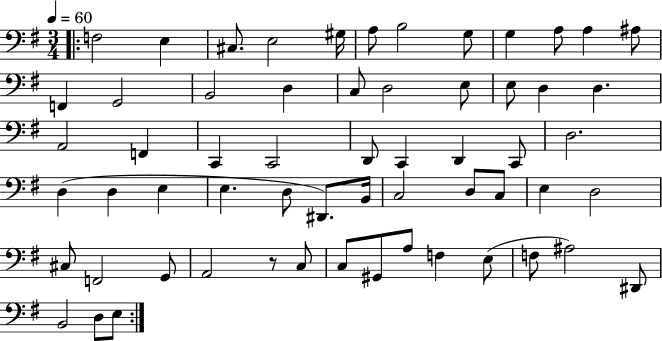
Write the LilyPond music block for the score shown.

{
  \clef bass
  \numericTimeSignature
  \time 3/4
  \key g \major
  \tempo 4 = 60
  \repeat volta 2 { \bar ".|:" f2 e4 | cis8. e2 gis16 | a8 b2 g8 | g4 a8 a4 ais8 | \break f,4 g,2 | b,2 d4 | c8 d2 e8 | e8 d4 d4. | \break a,2 f,4 | c,4 c,2 | d,8 c,4 d,4 c,8 | d2. | \break d4( d4 e4 | e4. d8 dis,8.) b,16 | c2 d8 c8 | e4 d2 | \break cis8 f,2 g,8 | a,2 r8 c8 | c8 gis,8 a8 f4 e8( | f8 ais2) dis,8 | \break b,2 d8 e8 | }
}